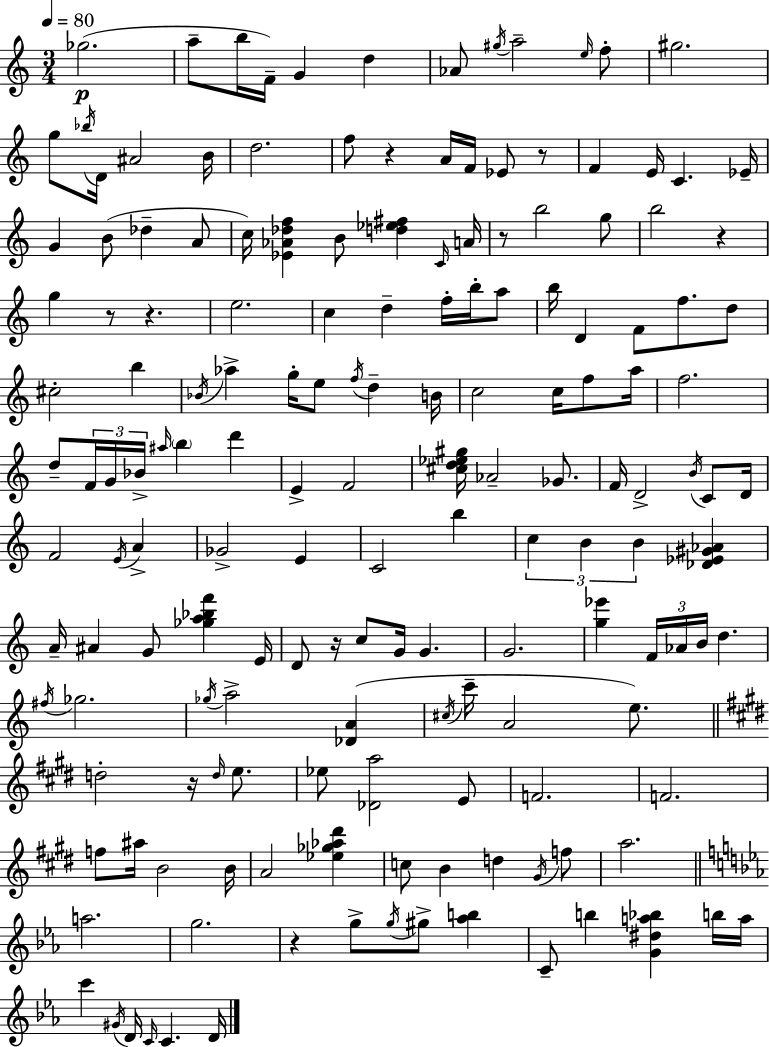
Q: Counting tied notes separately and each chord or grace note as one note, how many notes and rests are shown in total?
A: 163